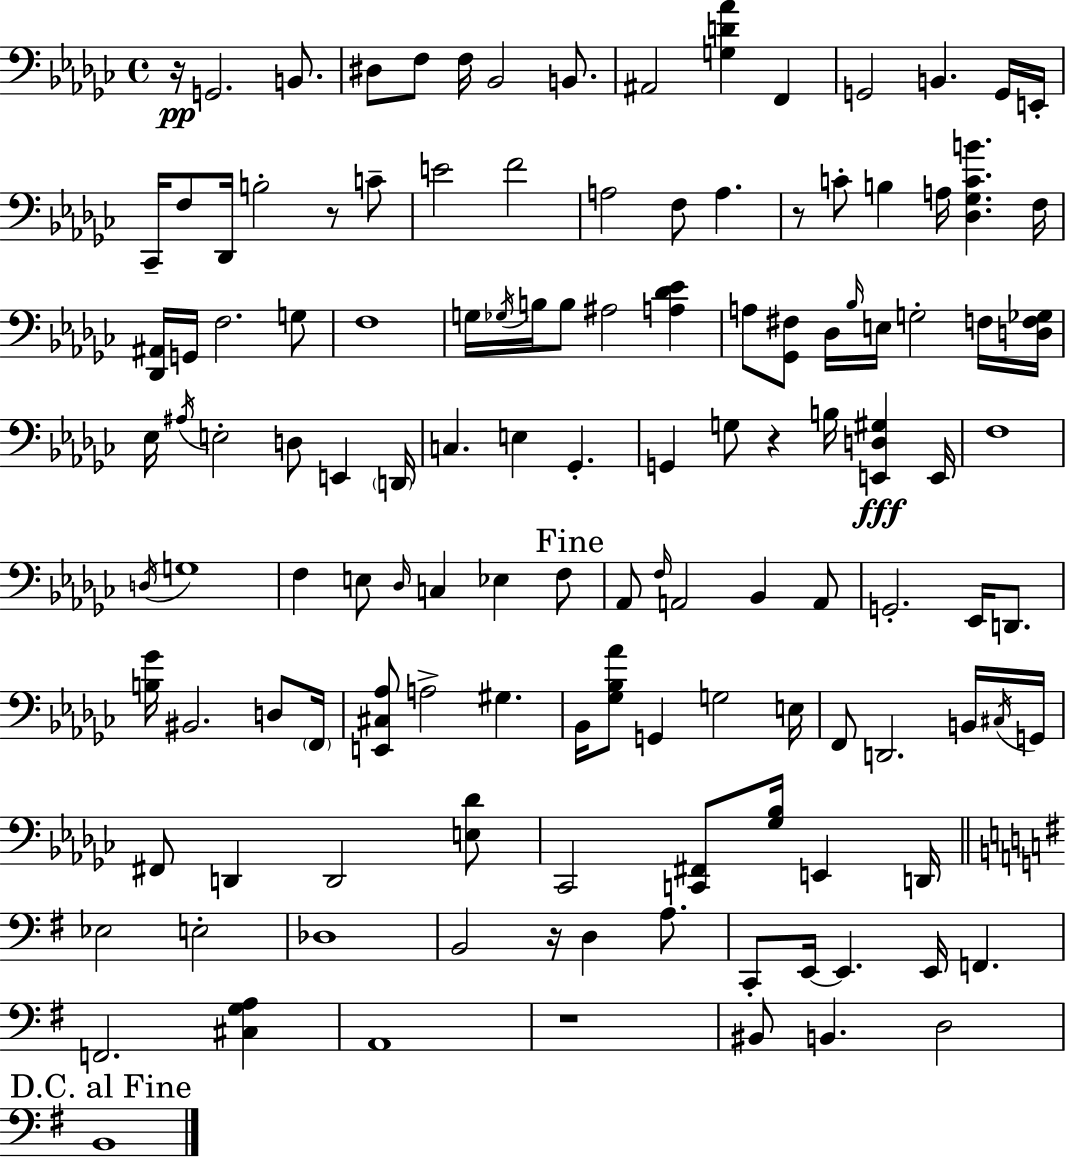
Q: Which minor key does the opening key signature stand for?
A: Eb minor